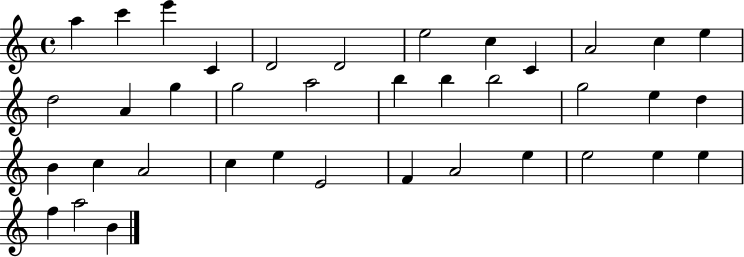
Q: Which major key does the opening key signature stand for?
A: C major